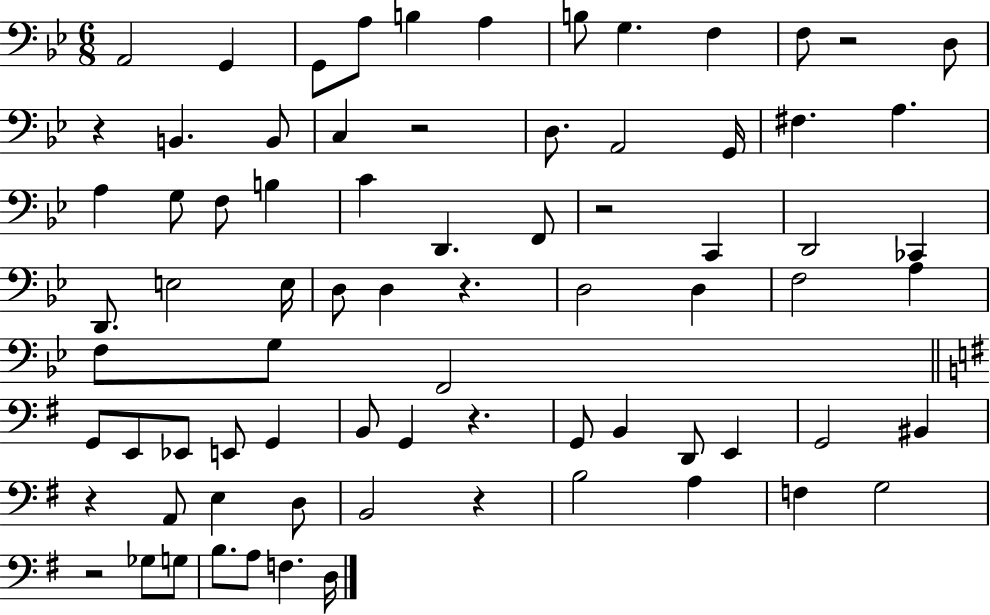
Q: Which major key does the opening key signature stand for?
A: Bb major